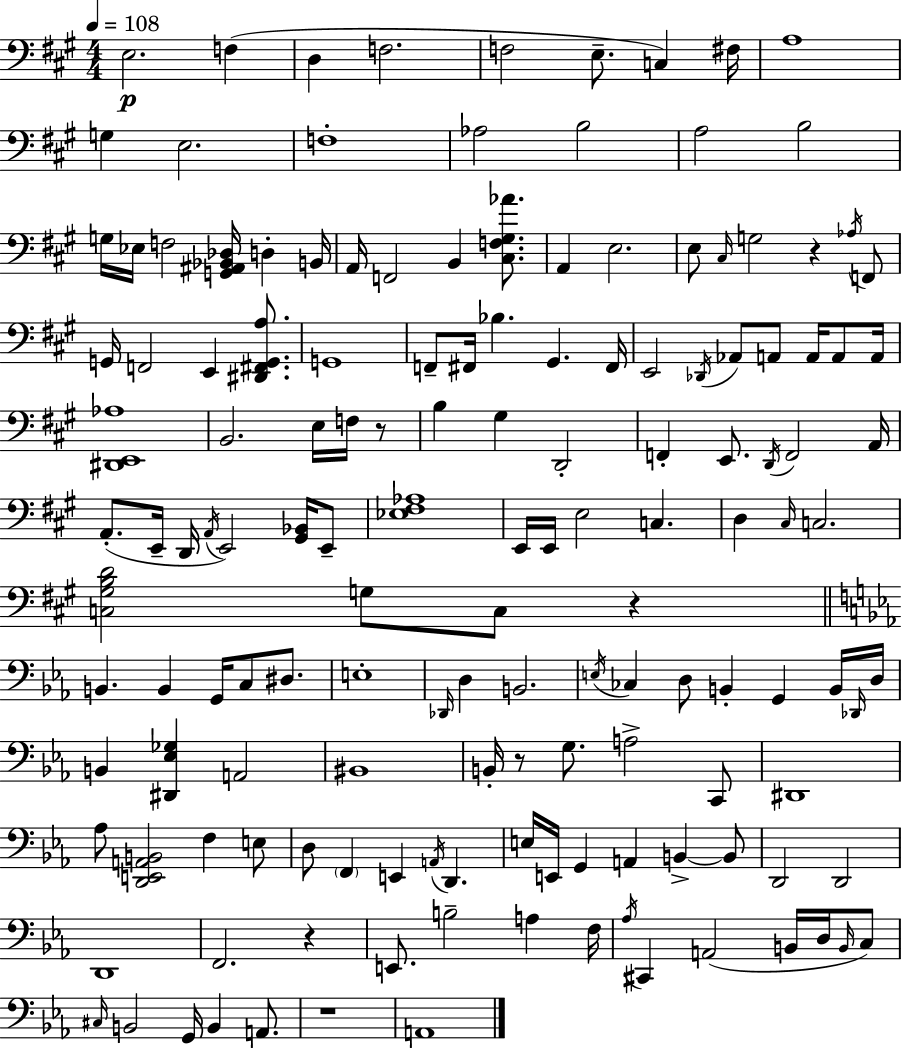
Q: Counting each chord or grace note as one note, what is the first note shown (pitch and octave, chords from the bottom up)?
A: E3